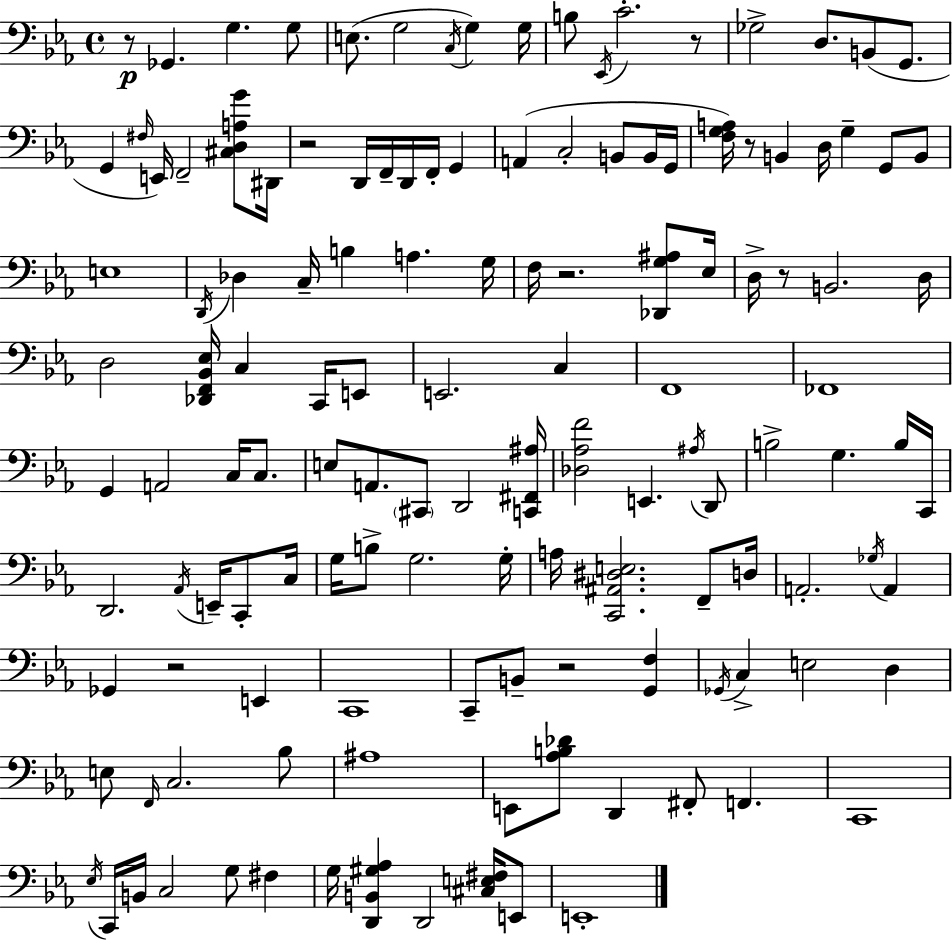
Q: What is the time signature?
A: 4/4